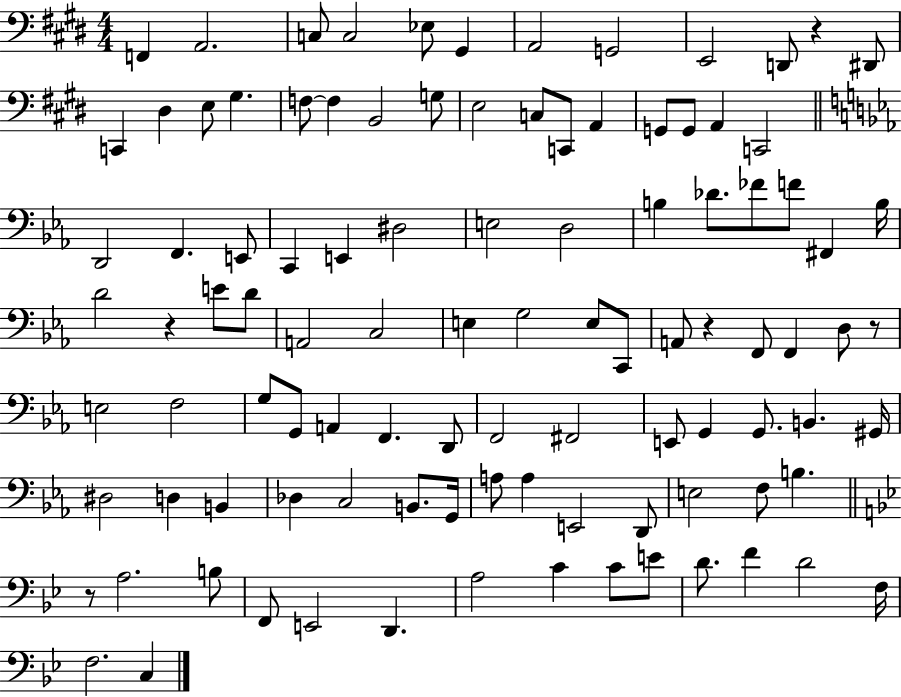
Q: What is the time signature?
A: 4/4